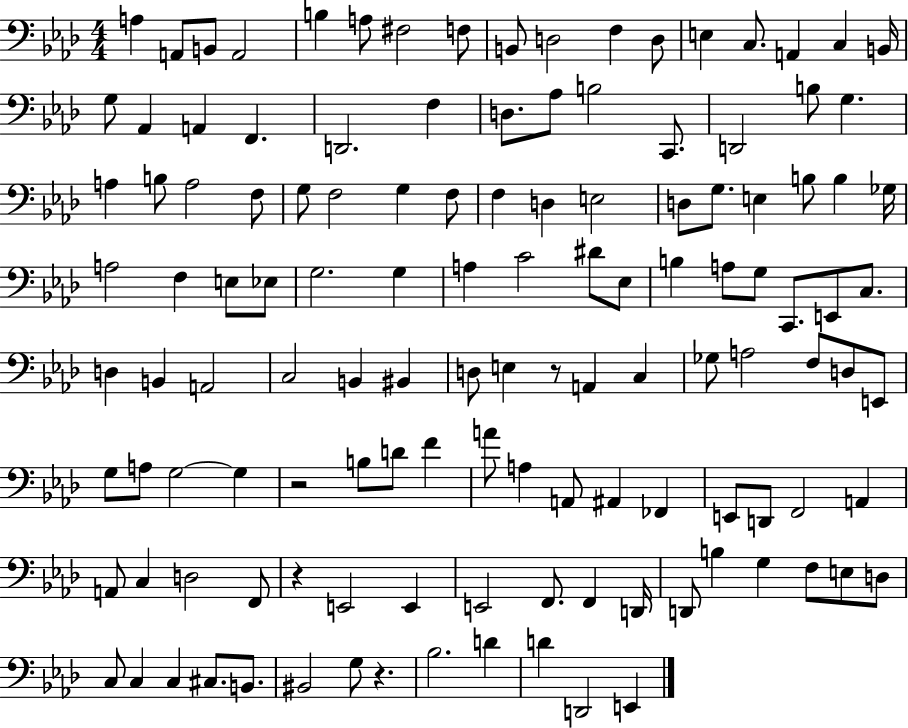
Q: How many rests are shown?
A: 4